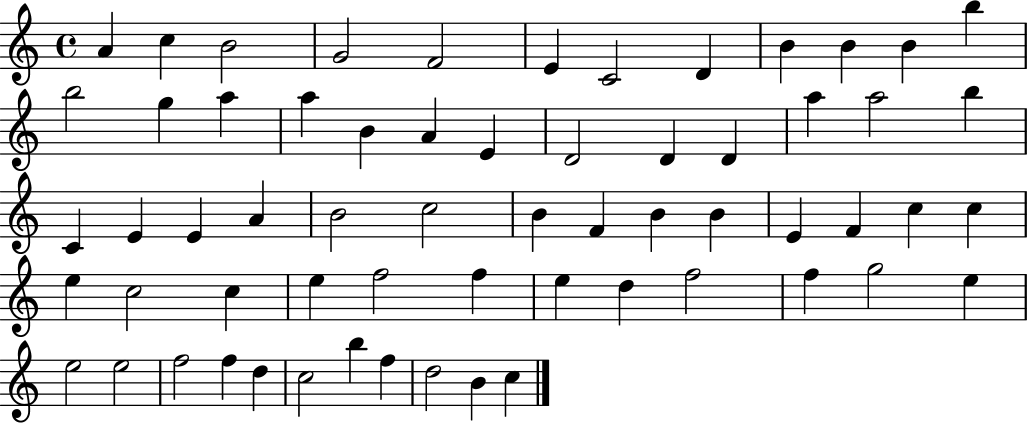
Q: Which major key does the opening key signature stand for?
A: C major